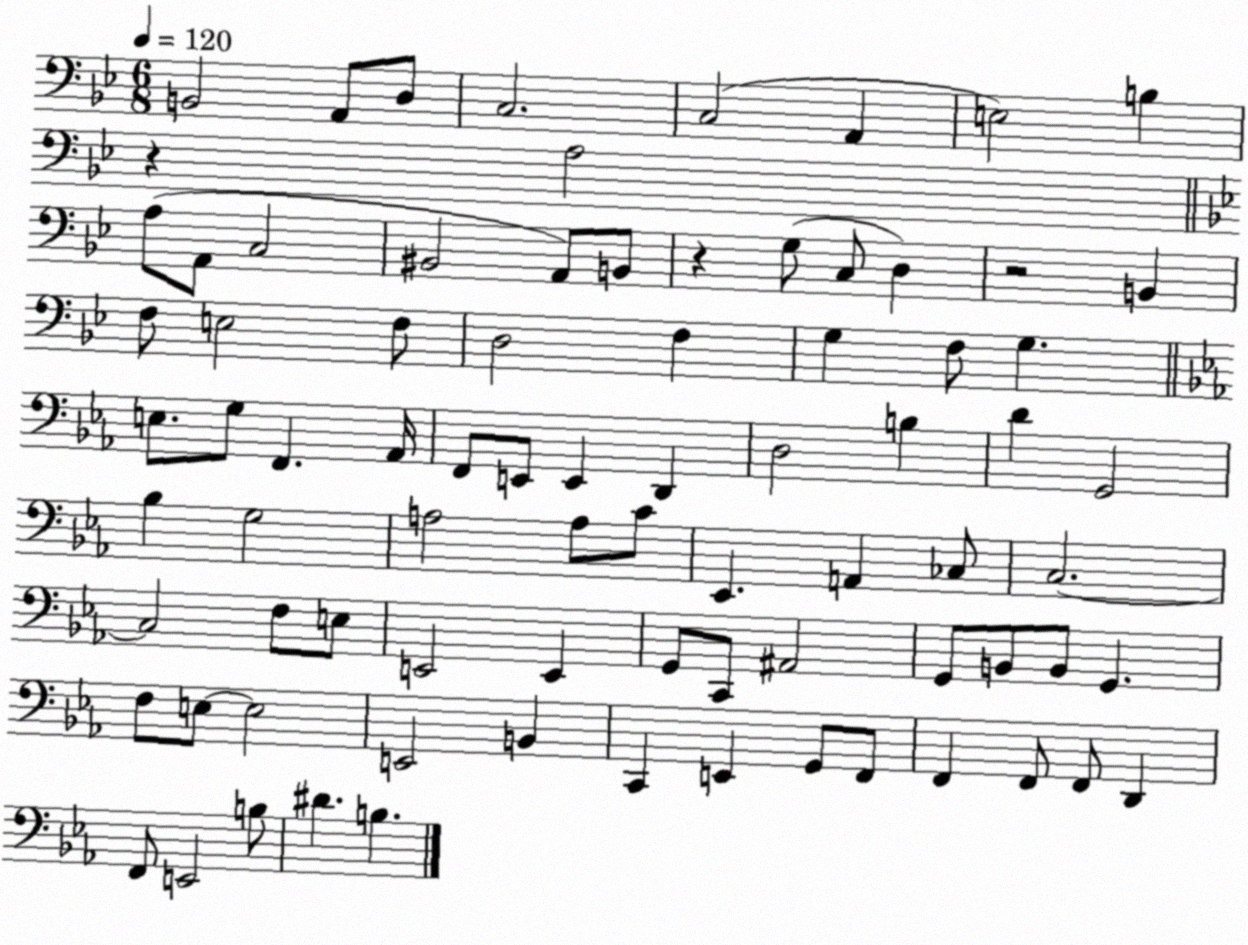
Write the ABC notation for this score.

X:1
T:
M:6/8
L:1/8
Q:1/4=120
K:Bb clef=bass
=B,,4 A,, D, | C,6 | (C,4 A,,2 | =E,4) =B,2 |
z2 A,4 ||
K:Gm clef=bass
(A, A,, C,4 | ^B,,4 A,,) =B,, | z2 (G, C, D,2) | z4 =B,,2 |
F, =E,4 F, | D,4 F,2 | G,2 F, G,3 ||
K:Eb clef=bass
=E,3/2 G, F,,3 A,,/2 | F,, =E,, =E,,2 D,,2 | D,4 =B,2 | D2 G,,4 |
B,2 G,4 | =A,4 =A, C | E,,3 =A,,2 _C, | C,6- |
C,4 F, =E, | =E,,4 =E,,2 | G,, C,, ^A,,4 | G,, =B,, =B,, G,,3 |
F, =E,- =E,4 | =E,,4 =B,,2 | C,,2 =E,,2 G,, F,, | F,,2 F,, F,, D,,2 |
F,, =E,,4 =B, | ^D3 =B,3 |]